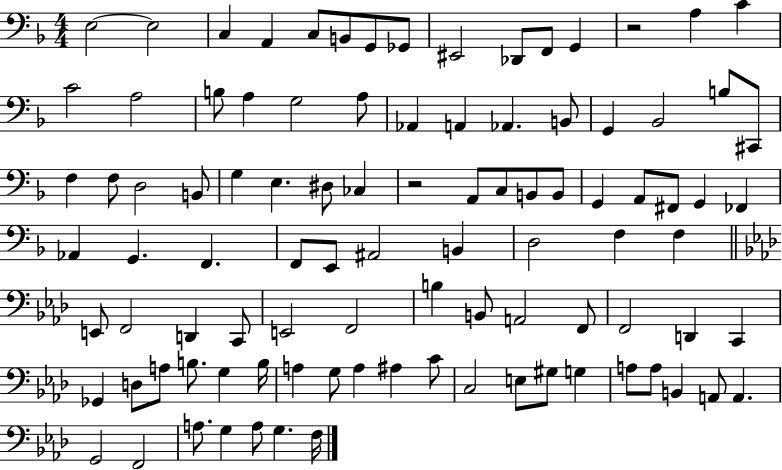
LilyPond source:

{
  \clef bass
  \numericTimeSignature
  \time 4/4
  \key f \major
  e2~ e2 | c4 a,4 c8 b,8 g,8 ges,8 | eis,2 des,8 f,8 g,4 | r2 a4 c'4 | \break c'2 a2 | b8 a4 g2 a8 | aes,4 a,4 aes,4. b,8 | g,4 bes,2 b8 cis,8 | \break f4 f8 d2 b,8 | g4 e4. dis8 ces4 | r2 a,8 c8 b,8 b,8 | g,4 a,8 fis,8 g,4 fes,4 | \break aes,4 g,4. f,4. | f,8 e,8 ais,2 b,4 | d2 f4 f4 | \bar "||" \break \key f \minor e,8 f,2 d,4 c,8 | e,2 f,2 | b4 b,8 a,2 f,8 | f,2 d,4 c,4 | \break ges,4 d8 a8 b8. g4 b16 | a4 g8 a4 ais4 c'8 | c2 e8 gis8 g4 | a8 a8 b,4 a,8 a,4. | \break g,2 f,2 | a8. g4 a8 g4. f16 | \bar "|."
}